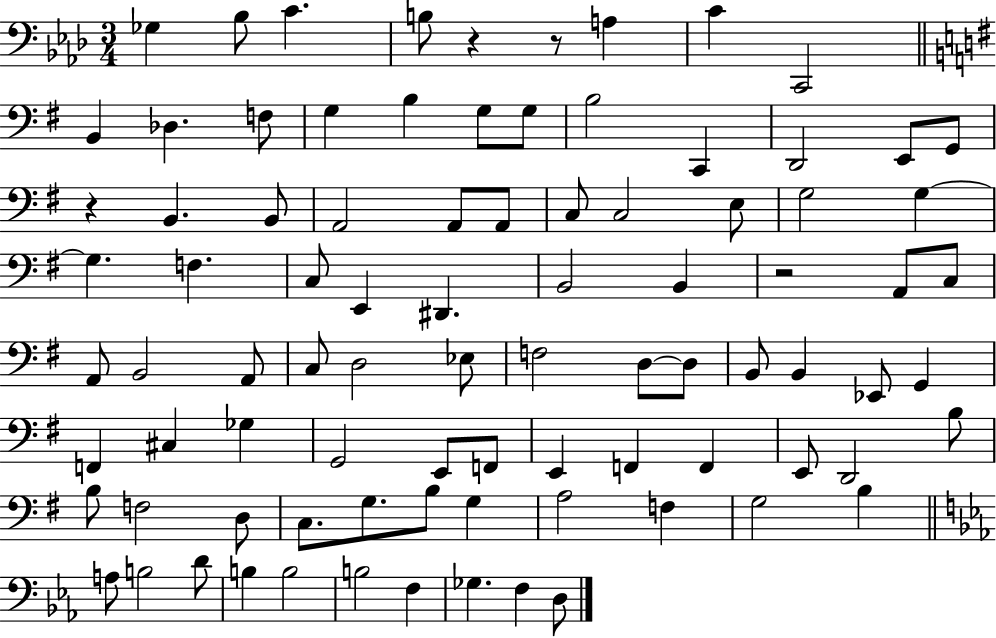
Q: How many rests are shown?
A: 4